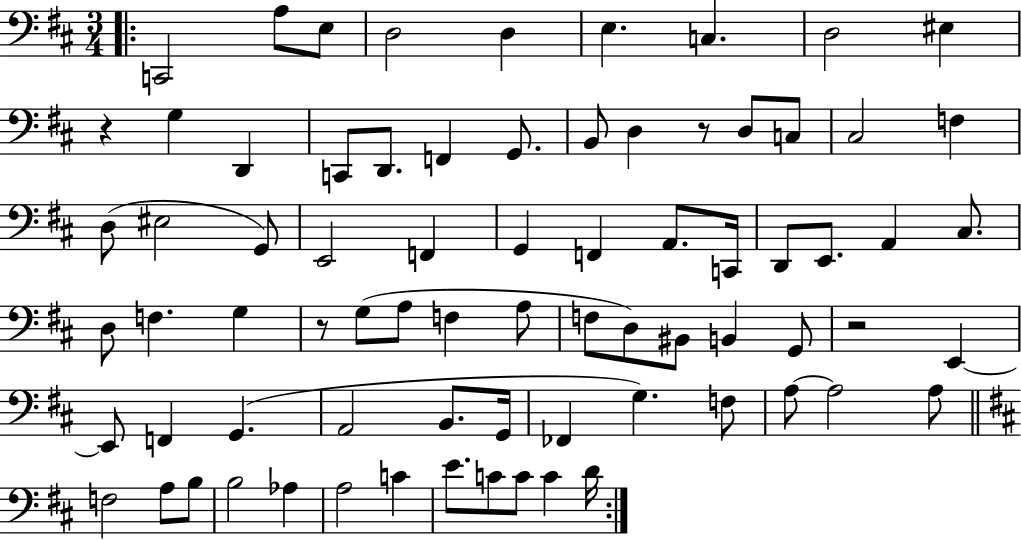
C2/h A3/e E3/e D3/h D3/q E3/q. C3/q. D3/h E#3/q R/q G3/q D2/q C2/e D2/e. F2/q G2/e. B2/e D3/q R/e D3/e C3/e C#3/h F3/q D3/e E#3/h G2/e E2/h F2/q G2/q F2/q A2/e. C2/s D2/e E2/e. A2/q C#3/e. D3/e F3/q. G3/q R/e G3/e A3/e F3/q A3/e F3/e D3/e B#2/e B2/q G2/e R/h E2/q E2/e F2/q G2/q. A2/h B2/e. G2/s Fb2/q G3/q. F3/e A3/e A3/h A3/e F3/h A3/e B3/e B3/h Ab3/q A3/h C4/q E4/e. C4/e C4/e C4/q D4/s